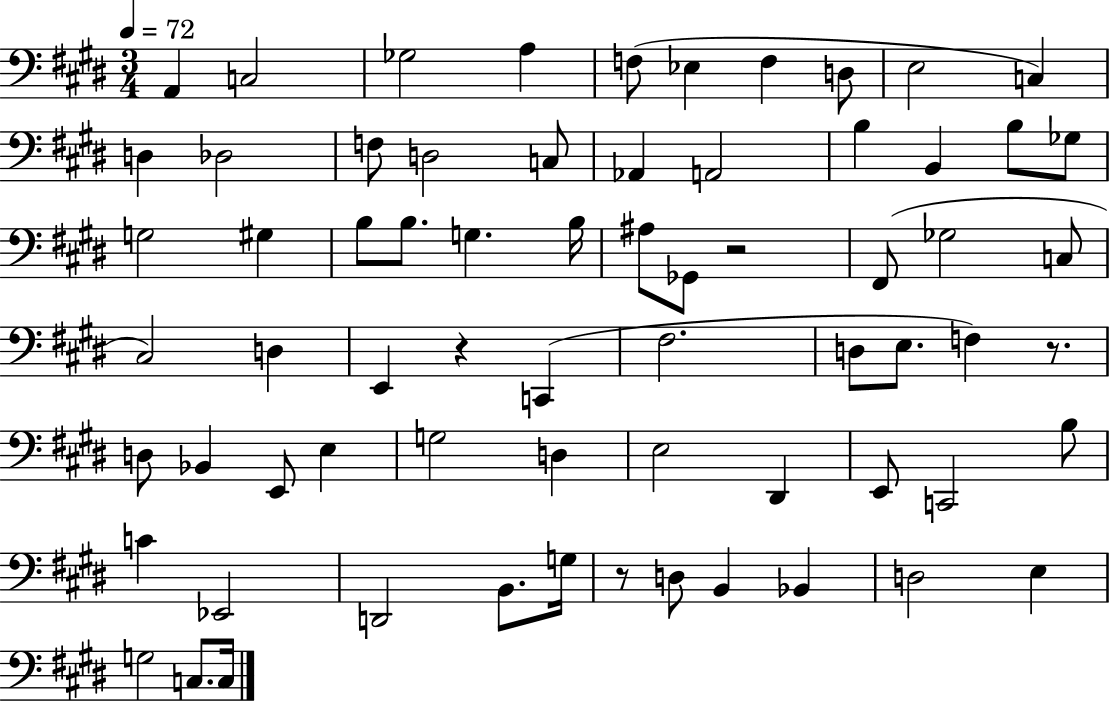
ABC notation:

X:1
T:
M:3/4
L:1/8
Q:1/4=72
K:E clef=bass
A,,2 =C,4 | _G,4 A,2 | (=F, _E,2 =F,2 =D, | E,4 =C,2) |
=D,2 _D,4 | =F, =D,4 =C, | _A,,2 =A,,4 | B,2 B,,2 B, _G, |
=G,4 ^G,2 | B, B,3/2 =G,3 B,/2 | ^A, _G,, z4 | (F,, _G,4 =C, |
C,4) =D,2 | E,,2 z2 (=C,,2 | F,6 | =D, E,3/2 =F,2) z3/2 |
=D, _B,,2 E,, E,2 | =G,4 =D,2 | E,4 D,,2 | E,, =C,,4 B, |
=C2 _E,,4 | =D,,4 B,,3/2 =G,/2 | z =D, B,,2 _B,,2 | =D,4 E,2 |
=G,4 =C,3/2 =C,/2 |]